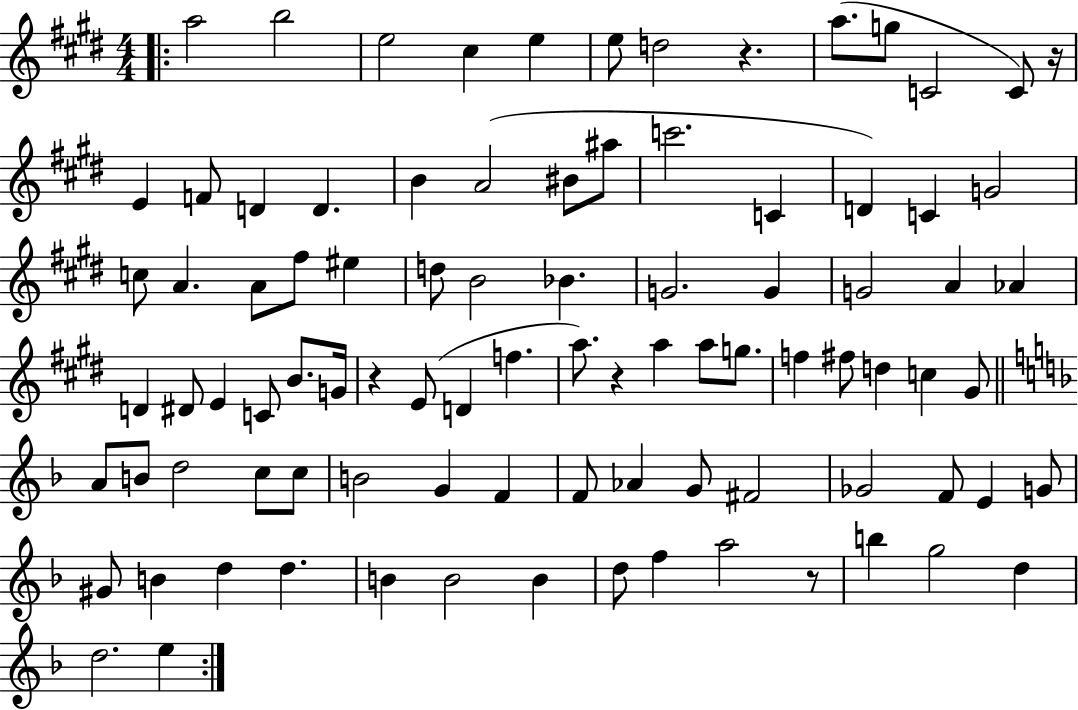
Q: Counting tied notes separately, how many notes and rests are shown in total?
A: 91